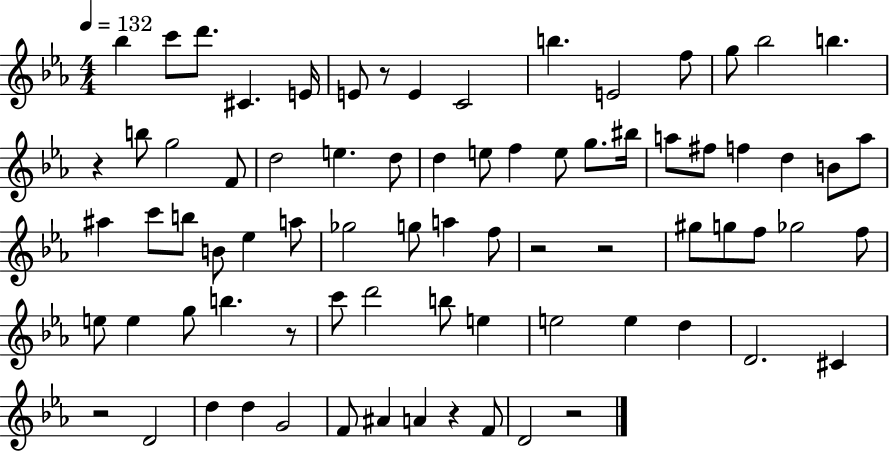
X:1
T:
M:4/4
L:1/8
Q:1/4=132
K:Eb
b2 c' d'3/2 ^C3 =E/2 | =E z =E2 C4 | =b3 =E4 f | g b4 =b3 |
z2 =b g4 F | d4 =e3 d | d2 =e f2 =e g3/2 ^b/2 | =a ^f =f2 d2 =B =a |
^a2 c' =b =B e2 =a | _g4 =g =a2 f | z4 z4 | ^g =g f _g4 f |
=e =e2 g =b3 z | c' d'4 =b =e2 | =e4 =e2 d2 | D6 ^C2 |
z4 D4 | d2 d2 G4 | F ^A2 =A2 z2 F | D4 z4 |]